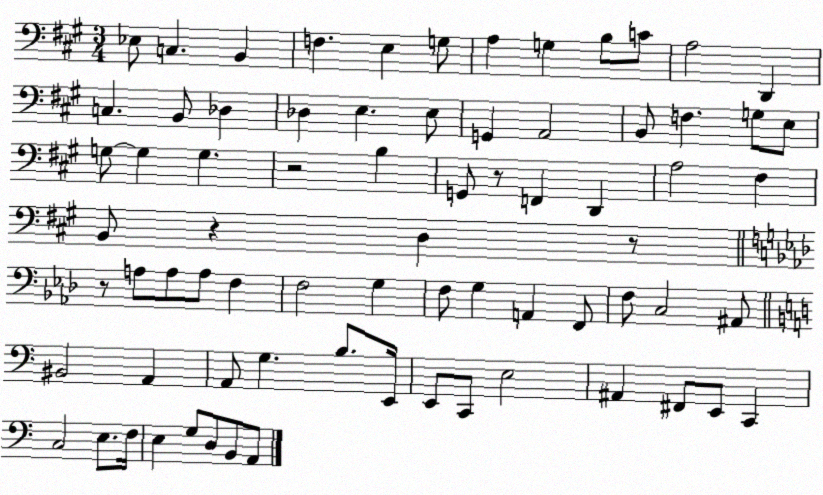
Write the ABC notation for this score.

X:1
T:
M:3/4
L:1/8
K:A clef=bass
_E, =C,3 B,,2 | =F,3 E,2 =G, | A,2 =G,2 B, =C | A,4 D,,2 |
=C,3 B,, _D,2 | _D,2 E,3 E, | =G,,2 A,,4 | B,, =F,3 =G, E, |
=G,- =G,2 =G,3 | z4 B,2 | =G,, z =F,,2 D,,2 | A,4 F,2 |
B,, z2 D,2 z ||
K:Fm clef=bass
z =A, =A, =A, F,2 | F,4 G,2 | F, G,2 =A,,2 F,, | F, C,4 ^A,, ||
K:Am clef=bass
^B,,4 A,,2 | A,, G,3 B,3/2 E,,/2 | E,, C,, E,4 | ^A,,2 ^F,, E,, C,,2 |
C,4 E,3/2 F,/2 | E,2 G, D, B,, A,, |]